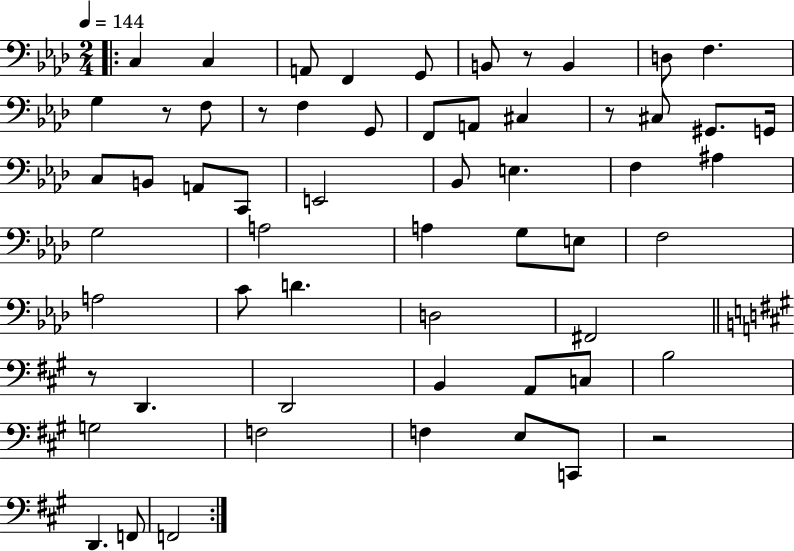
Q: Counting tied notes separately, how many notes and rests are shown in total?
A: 59